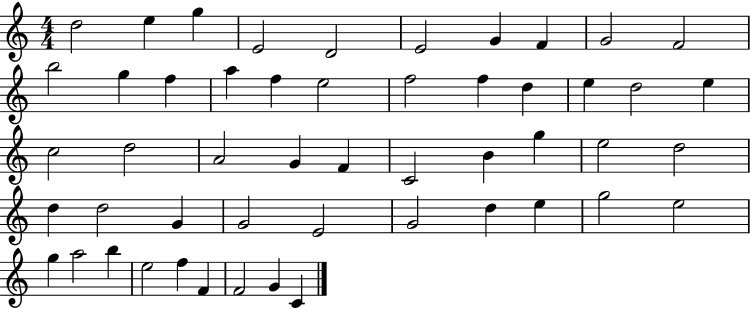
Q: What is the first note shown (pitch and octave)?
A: D5